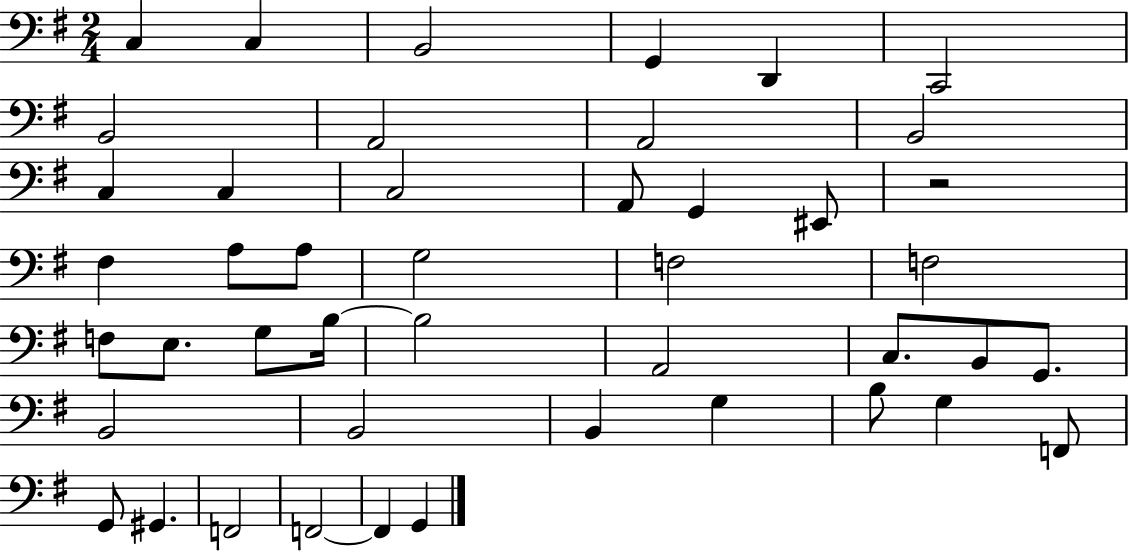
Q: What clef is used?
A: bass